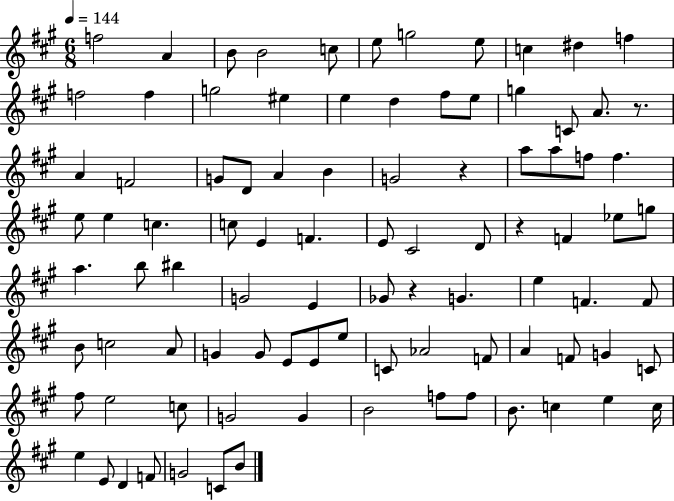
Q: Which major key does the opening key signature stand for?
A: A major